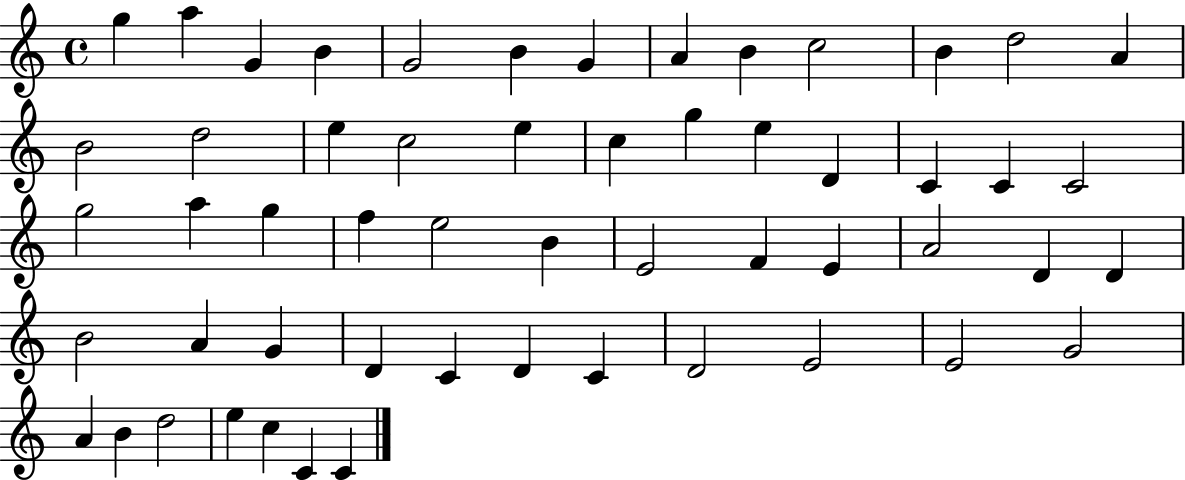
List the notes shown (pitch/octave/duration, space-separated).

G5/q A5/q G4/q B4/q G4/h B4/q G4/q A4/q B4/q C5/h B4/q D5/h A4/q B4/h D5/h E5/q C5/h E5/q C5/q G5/q E5/q D4/q C4/q C4/q C4/h G5/h A5/q G5/q F5/q E5/h B4/q E4/h F4/q E4/q A4/h D4/q D4/q B4/h A4/q G4/q D4/q C4/q D4/q C4/q D4/h E4/h E4/h G4/h A4/q B4/q D5/h E5/q C5/q C4/q C4/q